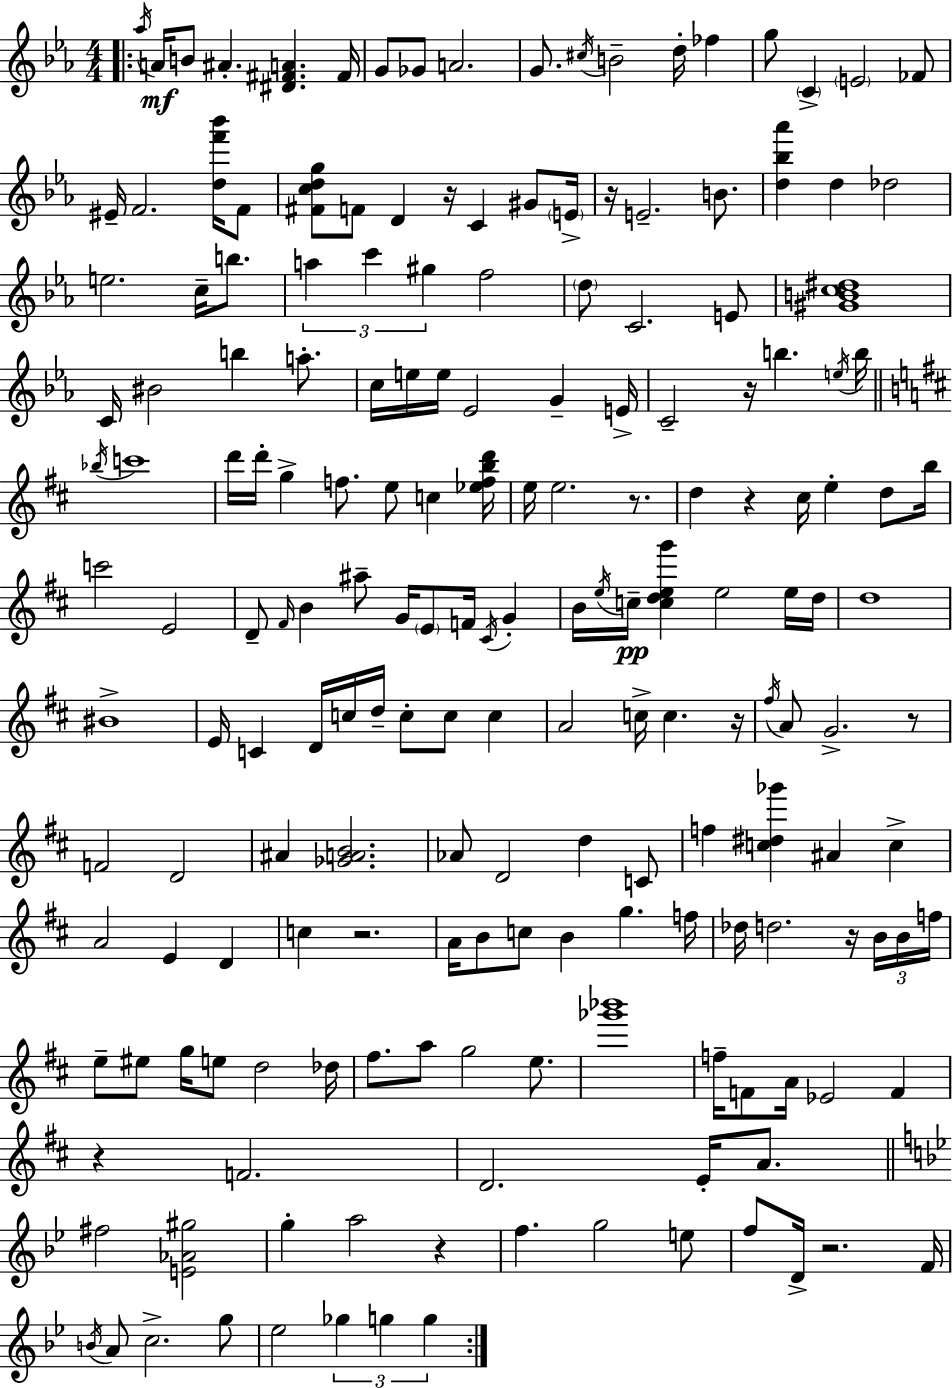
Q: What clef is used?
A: treble